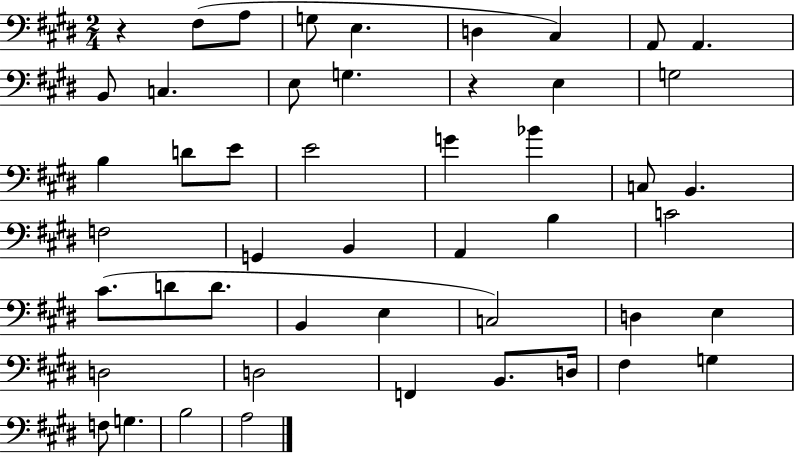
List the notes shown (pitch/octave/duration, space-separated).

R/q F#3/e A3/e G3/e E3/q. D3/q C#3/q A2/e A2/q. B2/e C3/q. E3/e G3/q. R/q E3/q G3/h B3/q D4/e E4/e E4/h G4/q Bb4/q C3/e B2/q. F3/h G2/q B2/q A2/q B3/q C4/h C#4/e. D4/e D4/e. B2/q E3/q C3/h D3/q E3/q D3/h D3/h F2/q B2/e. D3/s F#3/q G3/q F3/e G3/q. B3/h A3/h